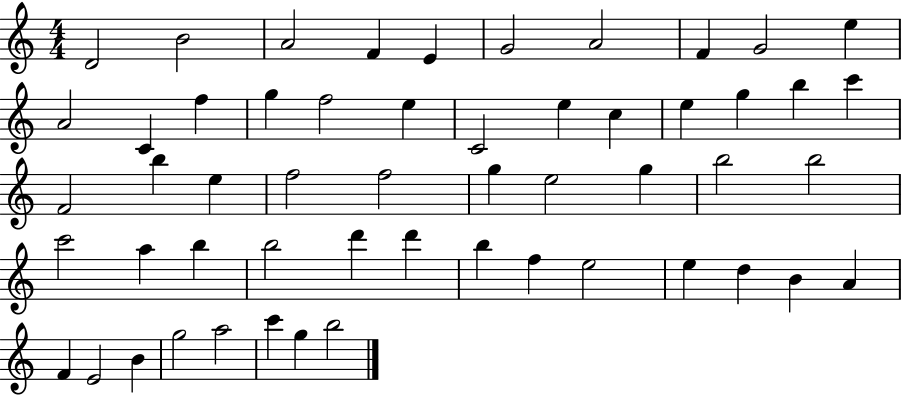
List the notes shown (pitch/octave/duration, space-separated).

D4/h B4/h A4/h F4/q E4/q G4/h A4/h F4/q G4/h E5/q A4/h C4/q F5/q G5/q F5/h E5/q C4/h E5/q C5/q E5/q G5/q B5/q C6/q F4/h B5/q E5/q F5/h F5/h G5/q E5/h G5/q B5/h B5/h C6/h A5/q B5/q B5/h D6/q D6/q B5/q F5/q E5/h E5/q D5/q B4/q A4/q F4/q E4/h B4/q G5/h A5/h C6/q G5/q B5/h